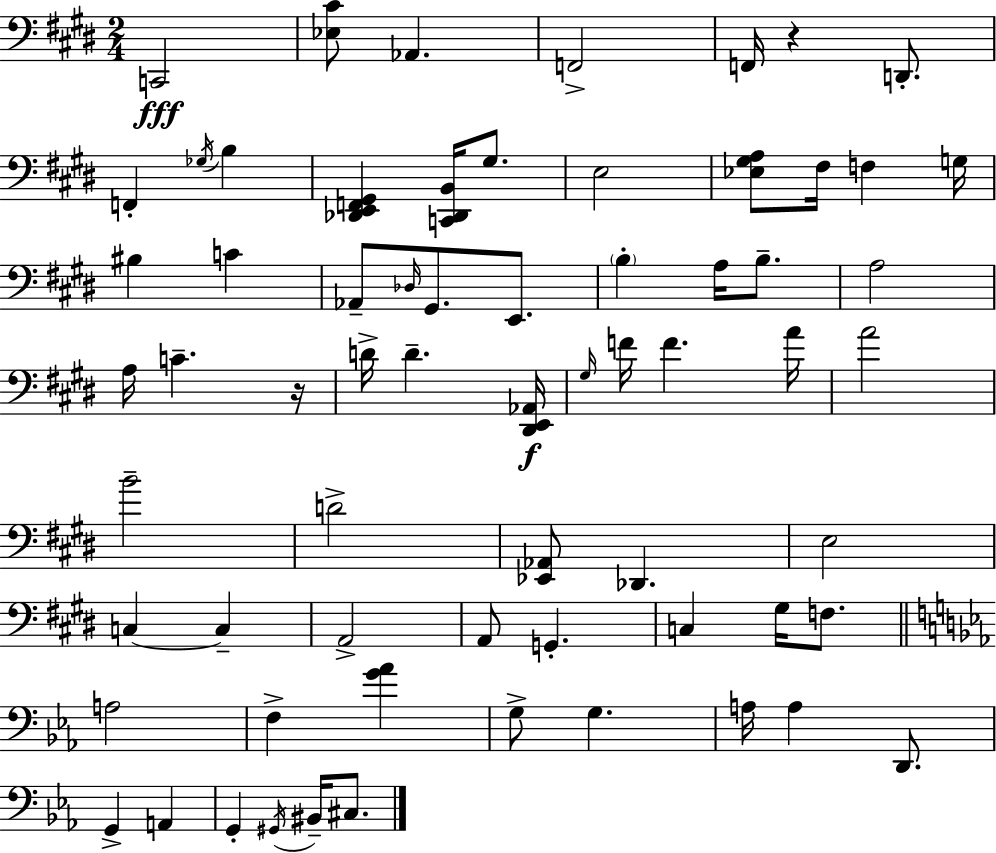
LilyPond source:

{
  \clef bass
  \numericTimeSignature
  \time 2/4
  \key e \major
  c,2\fff | <ees cis'>8 aes,4. | f,2-> | f,16 r4 d,8.-. | \break f,4-. \acciaccatura { ges16 } b4 | <des, e, f, gis,>4 <c, des, b,>16 gis8. | e2 | <ees gis a>8 fis16 f4 g16 | \break bis4 c'4 | aes,8-- \grace { des16 } gis,8. e,8. | \parenthesize b4-. a16 b8.-- | a2 | \break a16 c'4.-- r16 | d'16-> d'4.-- <dis, e, aes,>16\f | \grace { gis16 } f'16 f'4. a'16 | a'2 | \break b'2-- | d'2-> | <ees, aes,>8 des,4. | e2 | \break c4~ c4-- | a,2-> | a,8 g,4.-. | c4 gis16 f8. | \break \bar "||" \break \key c \minor a2 | f4-> <g' aes'>4 | g8-> g4. | a16 a4 d,8. | \break g,4-> a,4 | g,4-. \acciaccatura { gis,16 } bis,16-- cis8. | \bar "|."
}